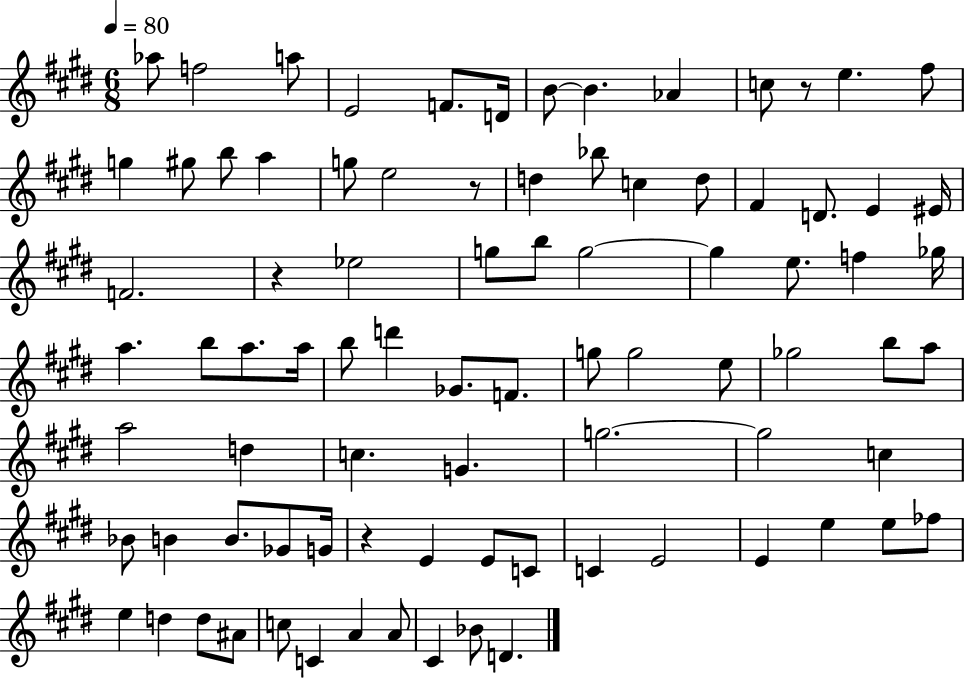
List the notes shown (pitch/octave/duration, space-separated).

Ab5/e F5/h A5/e E4/h F4/e. D4/s B4/e B4/q. Ab4/q C5/e R/e E5/q. F#5/e G5/q G#5/e B5/e A5/q G5/e E5/h R/e D5/q Bb5/e C5/q D5/e F#4/q D4/e. E4/q E#4/s F4/h. R/q Eb5/h G5/e B5/e G5/h G5/q E5/e. F5/q Gb5/s A5/q. B5/e A5/e. A5/s B5/e D6/q Gb4/e. F4/e. G5/e G5/h E5/e Gb5/h B5/e A5/e A5/h D5/q C5/q. G4/q. G5/h. G5/h C5/q Bb4/e B4/q B4/e. Gb4/e G4/s R/q E4/q E4/e C4/e C4/q E4/h E4/q E5/q E5/e Fb5/e E5/q D5/q D5/e A#4/e C5/e C4/q A4/q A4/e C#4/q Bb4/e D4/q.